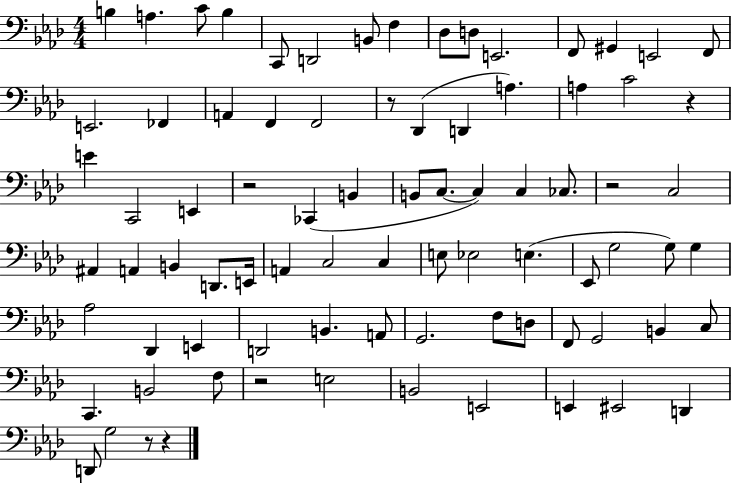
{
  \clef bass
  \numericTimeSignature
  \time 4/4
  \key aes \major
  b4 a4. c'8 b4 | c,8 d,2 b,8 f4 | des8 d8 e,2. | f,8 gis,4 e,2 f,8 | \break e,2. fes,4 | a,4 f,4 f,2 | r8 des,4( d,4 a4.) | a4 c'2 r4 | \break e'4 c,2 e,4 | r2 ces,4( b,4 | b,8 c8.~ c4) c4 ces8. | r2 c2 | \break ais,4 a,4 b,4 d,8. e,16 | a,4 c2 c4 | e8 ees2 e4.( | ees,8 g2 g8) g4 | \break aes2 des,4 e,4 | d,2 b,4. a,8 | g,2. f8 d8 | f,8 g,2 b,4 c8 | \break c,4. b,2 f8 | r2 e2 | b,2 e,2 | e,4 eis,2 d,4 | \break d,8 g2 r8 r4 | \bar "|."
}